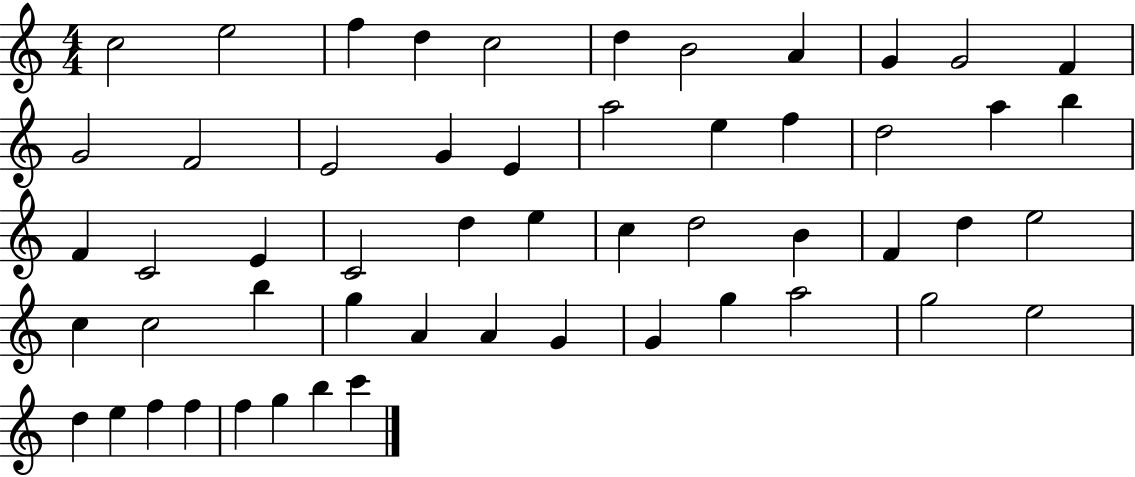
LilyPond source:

{
  \clef treble
  \numericTimeSignature
  \time 4/4
  \key c \major
  c''2 e''2 | f''4 d''4 c''2 | d''4 b'2 a'4 | g'4 g'2 f'4 | \break g'2 f'2 | e'2 g'4 e'4 | a''2 e''4 f''4 | d''2 a''4 b''4 | \break f'4 c'2 e'4 | c'2 d''4 e''4 | c''4 d''2 b'4 | f'4 d''4 e''2 | \break c''4 c''2 b''4 | g''4 a'4 a'4 g'4 | g'4 g''4 a''2 | g''2 e''2 | \break d''4 e''4 f''4 f''4 | f''4 g''4 b''4 c'''4 | \bar "|."
}